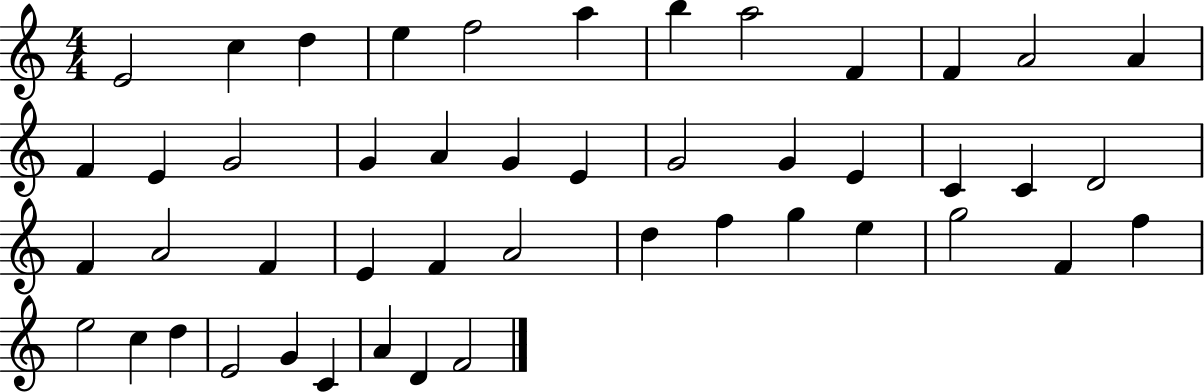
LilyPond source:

{
  \clef treble
  \numericTimeSignature
  \time 4/4
  \key c \major
  e'2 c''4 d''4 | e''4 f''2 a''4 | b''4 a''2 f'4 | f'4 a'2 a'4 | \break f'4 e'4 g'2 | g'4 a'4 g'4 e'4 | g'2 g'4 e'4 | c'4 c'4 d'2 | \break f'4 a'2 f'4 | e'4 f'4 a'2 | d''4 f''4 g''4 e''4 | g''2 f'4 f''4 | \break e''2 c''4 d''4 | e'2 g'4 c'4 | a'4 d'4 f'2 | \bar "|."
}